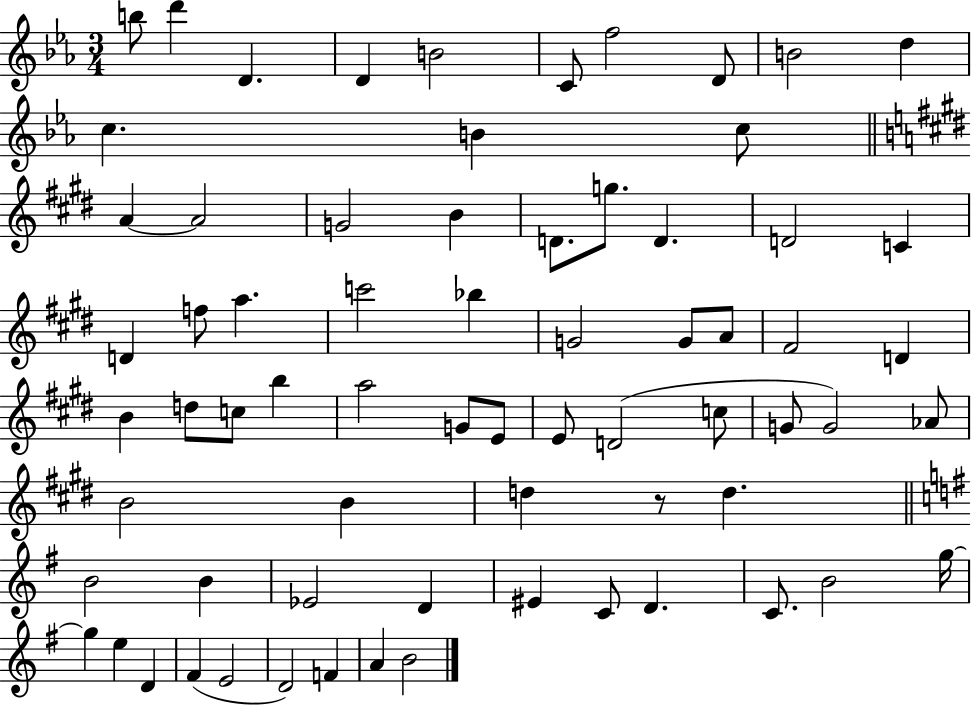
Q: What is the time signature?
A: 3/4